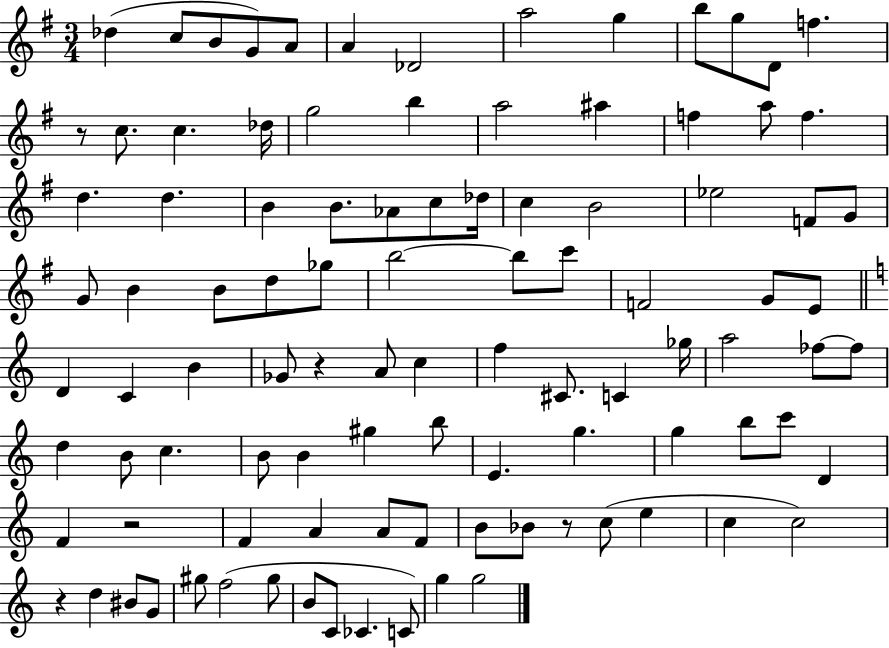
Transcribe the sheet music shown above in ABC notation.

X:1
T:
M:3/4
L:1/8
K:G
(_d2 c B G) A | A2 _D4 | a4 g2 | b g D =f3 |
z c3/2 c3 _d/2 | g4 b2 | a4 ^a2 | =f2 a =f3 |
d3 d3 | B2 B3/2 _A c _d/2 | c2 B4 | _e4 =F G |
G B2 B d _g | b4- b c' | =F4 G E ||
K:C
D2 C2 B2 | _G z2 A c2 | f2 ^C3/2 =C2 _g/2 | a4 _f- _f |
d2 B c3 | B B2 ^g2 b | E3 g3 | g2 b c' D2 |
F2 z4 | F2 A2 A F | B _B z (c e2 | c2 c4) |
z2 d2 ^B G | ^g (f4 ^g | B C _C3 =C) | g2 g4 |]